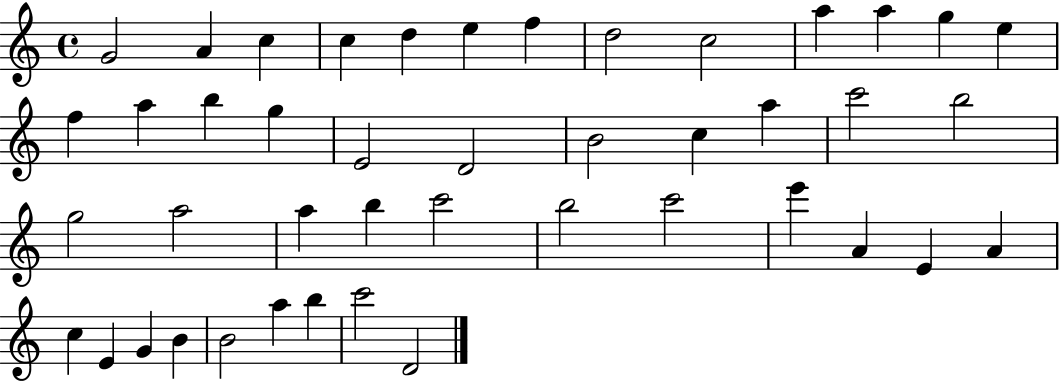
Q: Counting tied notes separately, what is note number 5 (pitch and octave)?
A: D5